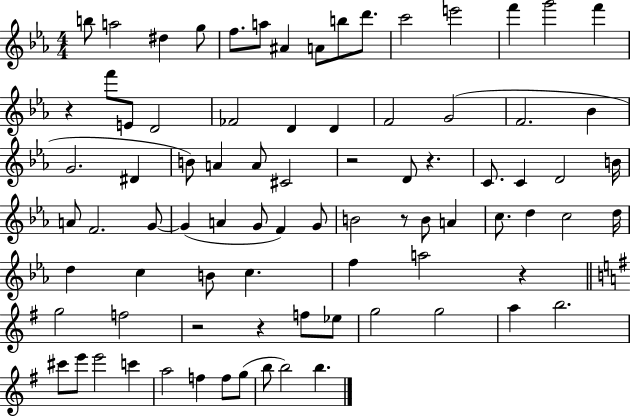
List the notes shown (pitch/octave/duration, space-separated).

B5/e A5/h D#5/q G5/e F5/e. A5/e A#4/q A4/e B5/e D6/e. C6/h E6/h F6/q G6/h F6/q R/q F6/e E4/e D4/h Fb4/h D4/q D4/q F4/h G4/h F4/h. Bb4/q G4/h. D#4/q B4/e A4/q A4/e C#4/h R/h D4/e R/q. C4/e. C4/q D4/h B4/s A4/e F4/h. G4/e G4/q A4/q G4/e F4/q G4/e B4/h R/e B4/e A4/q C5/e. D5/q C5/h D5/s D5/q C5/q B4/e C5/q. F5/q A5/h R/q G5/h F5/h R/h R/q F5/e Eb5/e G5/h G5/h A5/q B5/h. C#6/e E6/e E6/h C6/q A5/h F5/q F5/e G5/e B5/e B5/h B5/q.